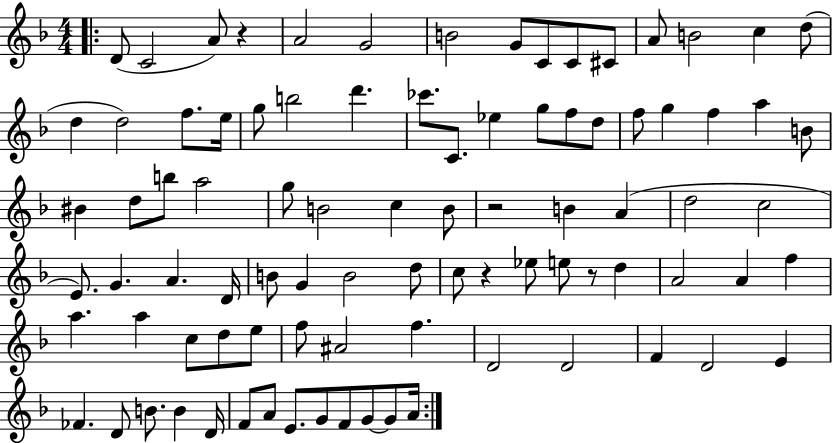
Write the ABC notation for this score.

X:1
T:
M:4/4
L:1/8
K:F
|: (D C4 A) z2 | A4 G4 | =B4 G C C ^C | A =B4 c2 (d |
d2 d4) f3/2 e/2 | g =b4 d'3 | _c'3/2 =C3/2 _e2 g f d | f g2 f2 a2 =B |
^B2 d =b a4 | g =B4 c2 =B | z4 =B2 (A2 | d4 c4 |
E3/2) G3 A3 D/2 | =B G2 =B4 d | c z2 _e =e z d2 | A4 A2 f2 |
a3 a2 c d e | f ^A4 f3 | D4 D4 | F2 D4 E2 |
_F3 D =B3/2 =B2 D/2 | F A E3/2 G F G- G A/2 :|